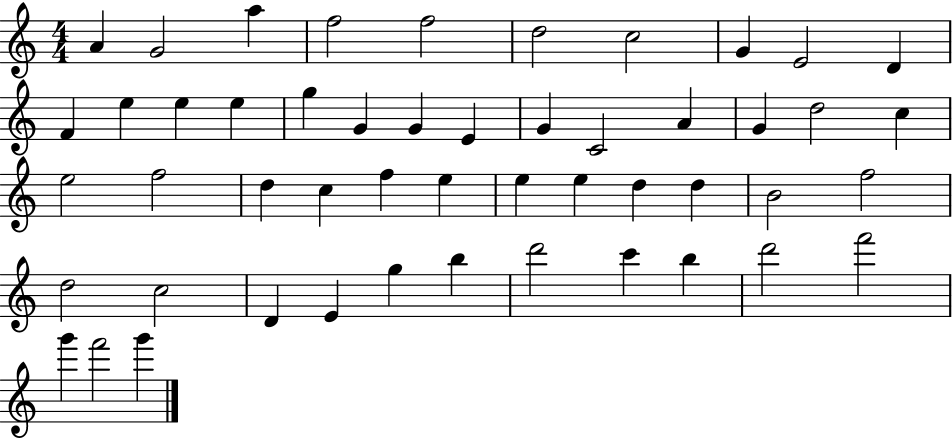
X:1
T:
M:4/4
L:1/8
K:C
A2 G4 a2 | f4 f4 | d4 c4 | G2 E4 D2 |
F2 e2 e2 e2 | g2 G2 G2 E2 | G2 C4 A2 | G2 d4 c2 |
e4 f4 | d2 c2 f2 e2 | e2 e2 d2 d2 | B4 f4 |
d4 c4 | D2 E2 g2 b2 | d'4 c'2 b2 | d'4 f'4 |
g'2 f'4 g'2 |]